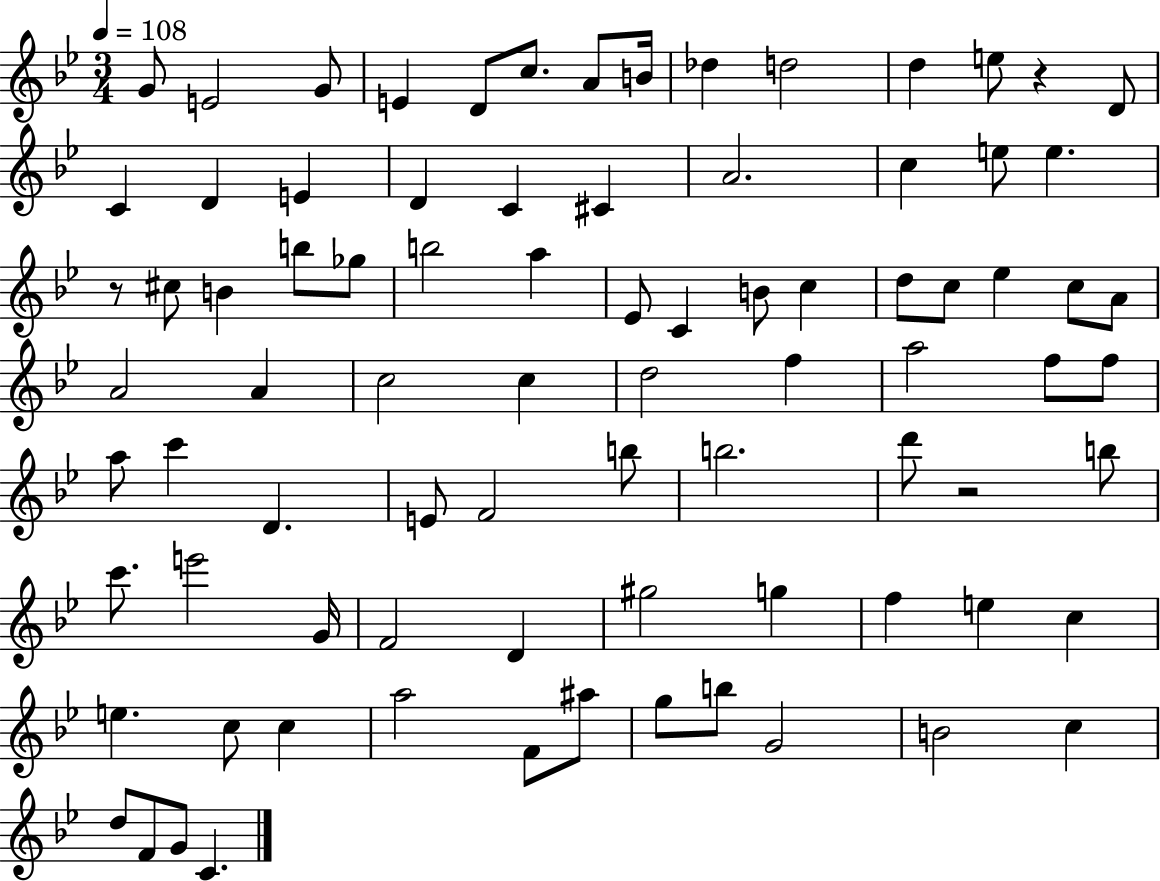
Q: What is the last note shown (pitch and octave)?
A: C4